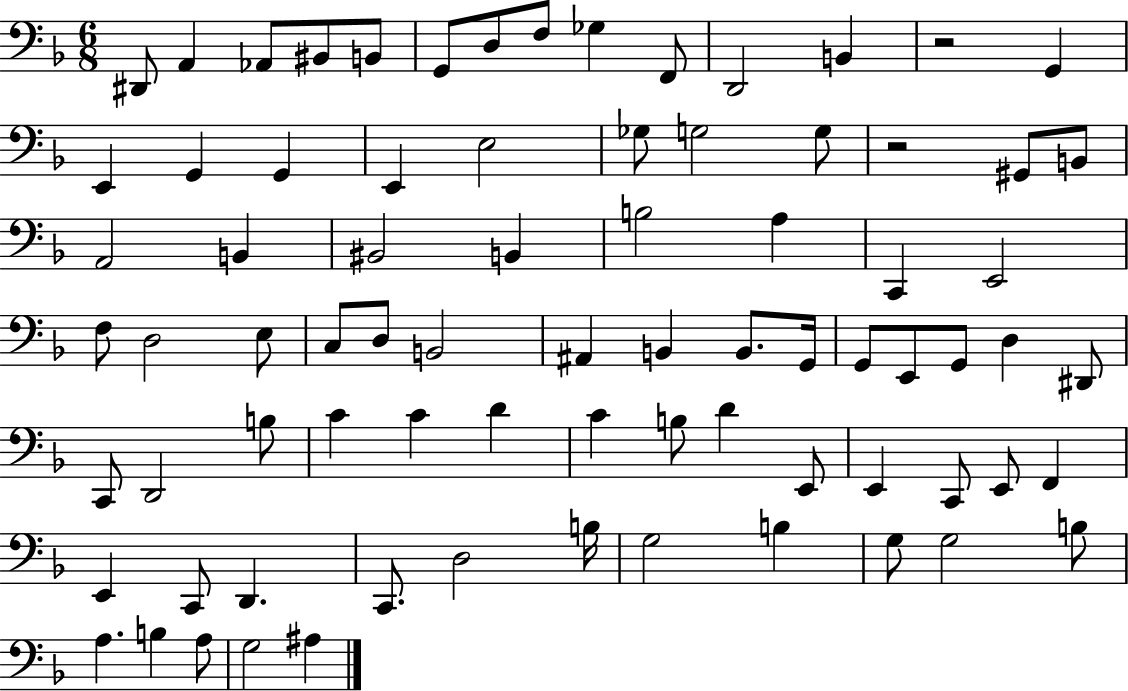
{
  \clef bass
  \numericTimeSignature
  \time 6/8
  \key f \major
  dis,8 a,4 aes,8 bis,8 b,8 | g,8 d8 f8 ges4 f,8 | d,2 b,4 | r2 g,4 | \break e,4 g,4 g,4 | e,4 e2 | ges8 g2 g8 | r2 gis,8 b,8 | \break a,2 b,4 | bis,2 b,4 | b2 a4 | c,4 e,2 | \break f8 d2 e8 | c8 d8 b,2 | ais,4 b,4 b,8. g,16 | g,8 e,8 g,8 d4 dis,8 | \break c,8 d,2 b8 | c'4 c'4 d'4 | c'4 b8 d'4 e,8 | e,4 c,8 e,8 f,4 | \break e,4 c,8 d,4. | c,8. d2 b16 | g2 b4 | g8 g2 b8 | \break a4. b4 a8 | g2 ais4 | \bar "|."
}